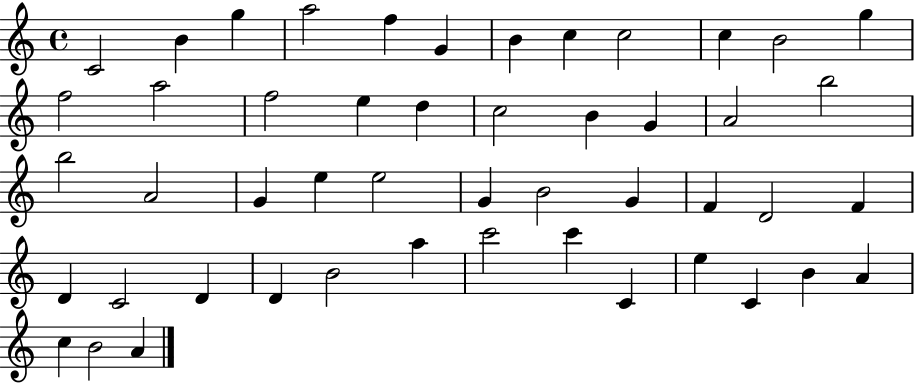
{
  \clef treble
  \time 4/4
  \defaultTimeSignature
  \key c \major
  c'2 b'4 g''4 | a''2 f''4 g'4 | b'4 c''4 c''2 | c''4 b'2 g''4 | \break f''2 a''2 | f''2 e''4 d''4 | c''2 b'4 g'4 | a'2 b''2 | \break b''2 a'2 | g'4 e''4 e''2 | g'4 b'2 g'4 | f'4 d'2 f'4 | \break d'4 c'2 d'4 | d'4 b'2 a''4 | c'''2 c'''4 c'4 | e''4 c'4 b'4 a'4 | \break c''4 b'2 a'4 | \bar "|."
}